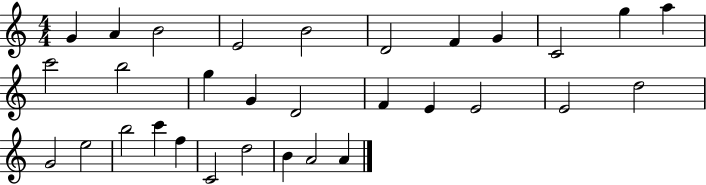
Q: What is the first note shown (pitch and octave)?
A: G4